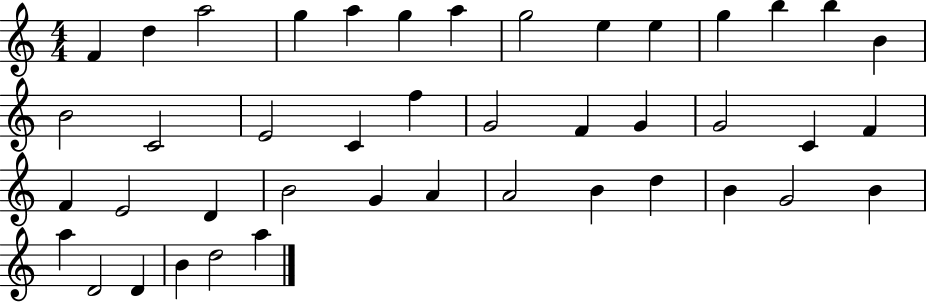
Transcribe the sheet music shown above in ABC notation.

X:1
T:
M:4/4
L:1/8
K:C
F2 d2 a4 | g2 a2 g2 a2 | g4 e2 e2 | g2 b2 b2 B2 |
B4 C4 | E4 C2 f2 | G4 F2 G2 | G4 C2 F2 |
F2 E4 D2 | B4 G2 A2 | A4 B2 d2 | B2 G4 B2 |
a2 D4 D2 | B2 d4 a2 |]